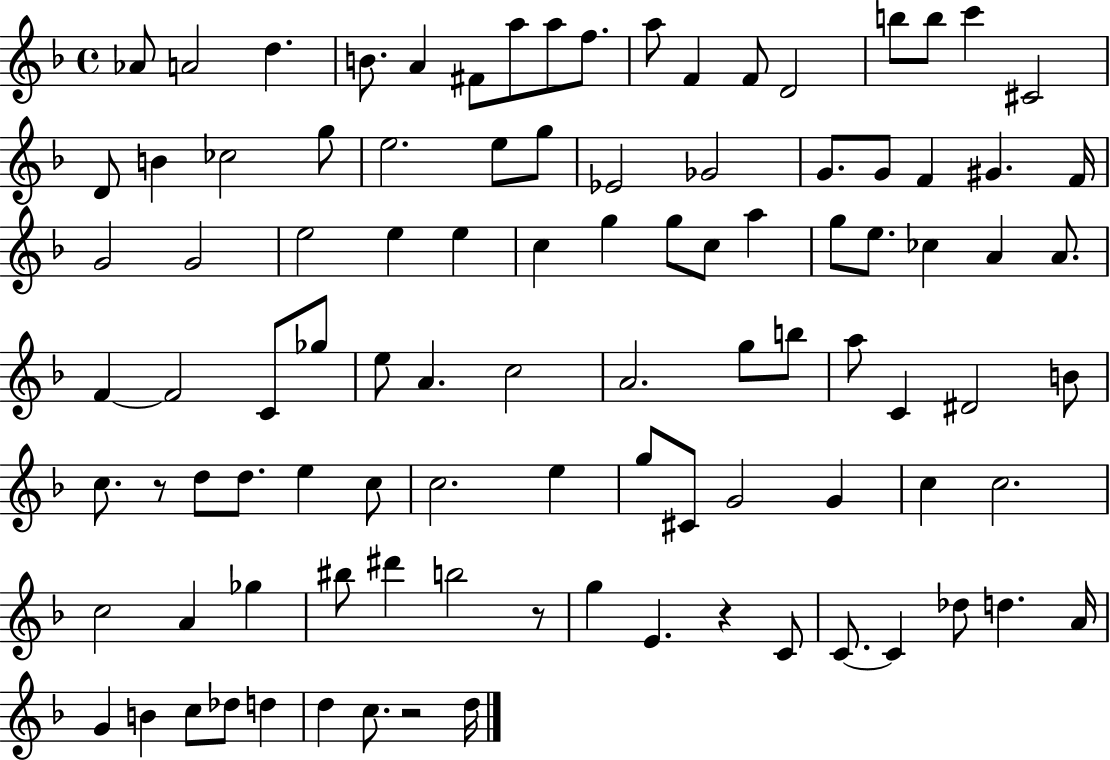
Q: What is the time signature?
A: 4/4